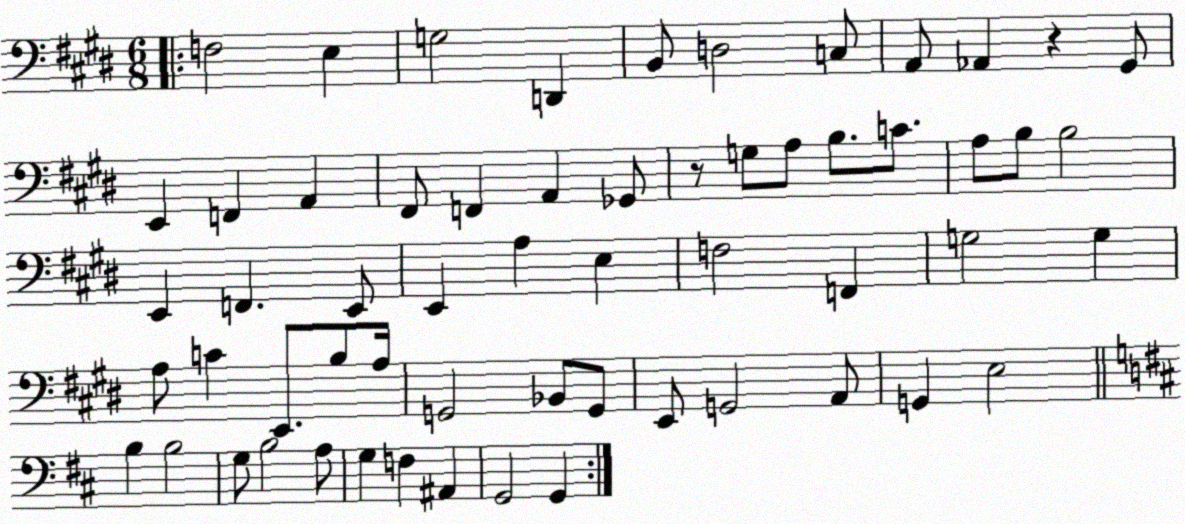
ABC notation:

X:1
T:
M:6/8
L:1/8
K:E clef=bass
|: =F,4 E,2 | =G,4 =D,,2 | B,, =D,4 =C, | A,, _A,,2 z2 G,, |
E,,2 =F,,2 A,,2 | F,, =F,,2 A,,2 _G,, | z =G, A, B,3/2 =C3/2 | A, B, B,4 |
E,,2 =F,,3 E,, | E,,2 A,2 E,2 | =F,4 =F,,2 | =G,4 =G,2 |
A, =C2 E,,3/2 B, A,/2 | =G,,4 _B,, =G,, | E,, =G,,4 A,, | =G,,2 E,4 ||
K:Bm clef=bass
B,2 B,4 | G, B,4 A, | G,2 =F,2 ^A,,2 | G,,4 G,,2 :|